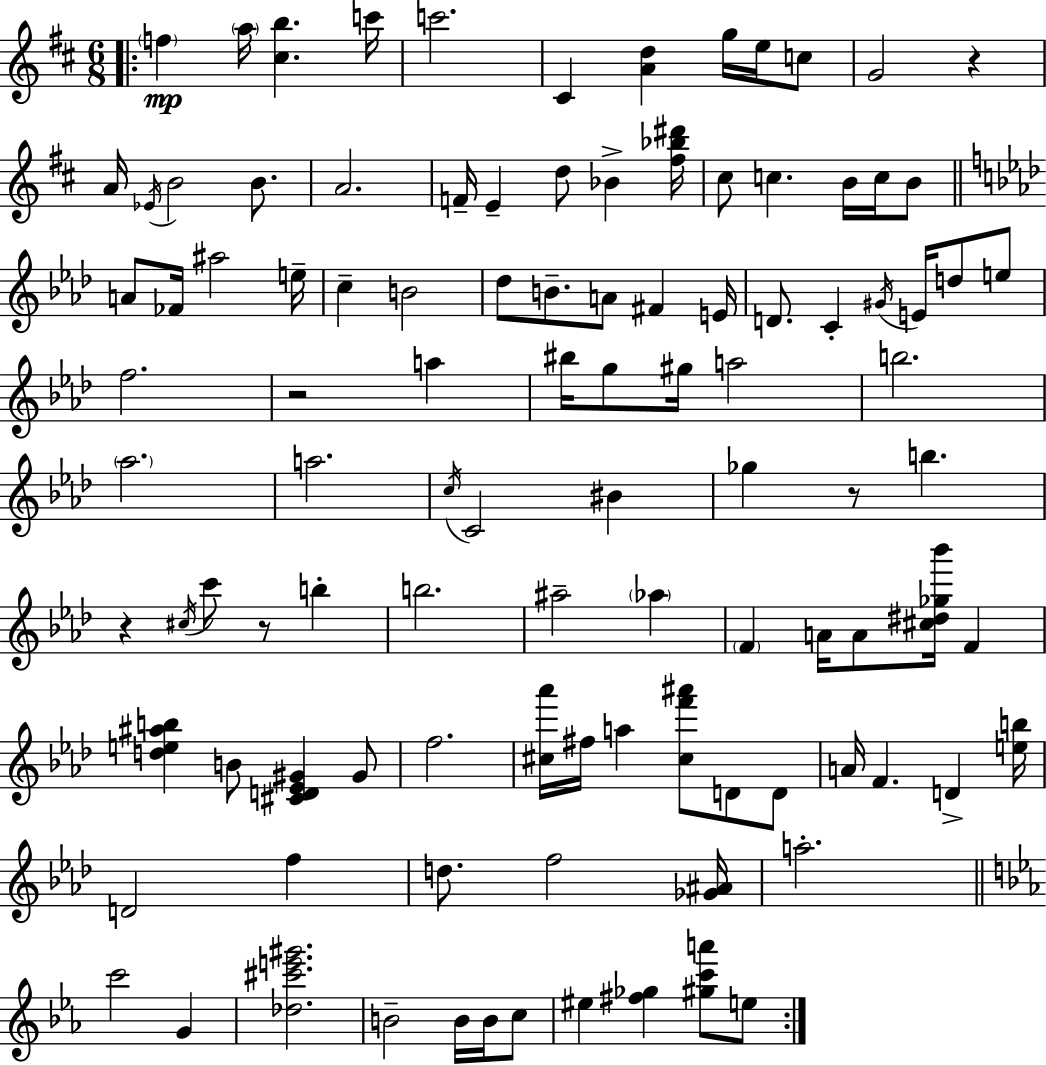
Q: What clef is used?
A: treble